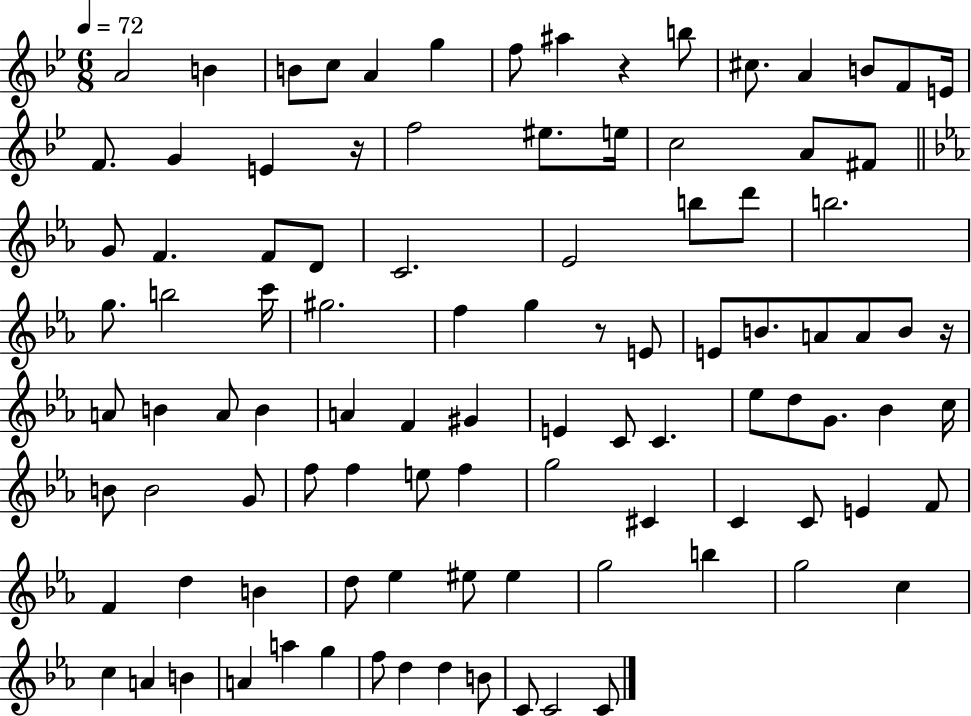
A4/h B4/q B4/e C5/e A4/q G5/q F5/e A#5/q R/q B5/e C#5/e. A4/q B4/e F4/e E4/s F4/e. G4/q E4/q R/s F5/h E#5/e. E5/s C5/h A4/e F#4/e G4/e F4/q. F4/e D4/e C4/h. Eb4/h B5/e D6/e B5/h. G5/e. B5/h C6/s G#5/h. F5/q G5/q R/e E4/e E4/e B4/e. A4/e A4/e B4/e R/s A4/e B4/q A4/e B4/q A4/q F4/q G#4/q E4/q C4/e C4/q. Eb5/e D5/e G4/e. Bb4/q C5/s B4/e B4/h G4/e F5/e F5/q E5/e F5/q G5/h C#4/q C4/q C4/e E4/q F4/e F4/q D5/q B4/q D5/e Eb5/q E#5/e E#5/q G5/h B5/q G5/h C5/q C5/q A4/q B4/q A4/q A5/q G5/q F5/e D5/q D5/q B4/e C4/e C4/h C4/e